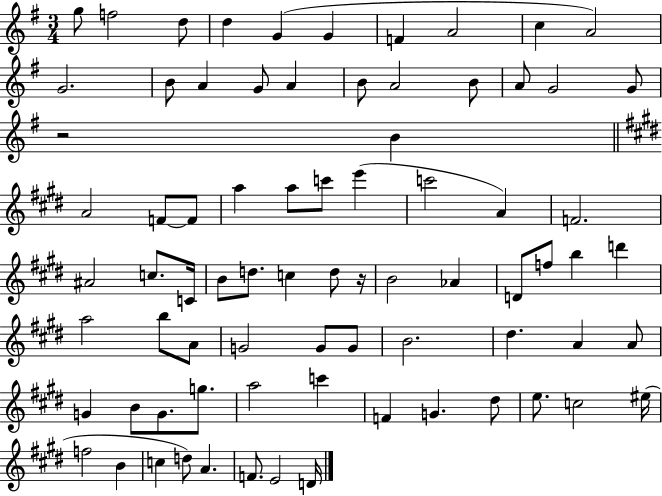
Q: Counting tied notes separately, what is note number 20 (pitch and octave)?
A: G4